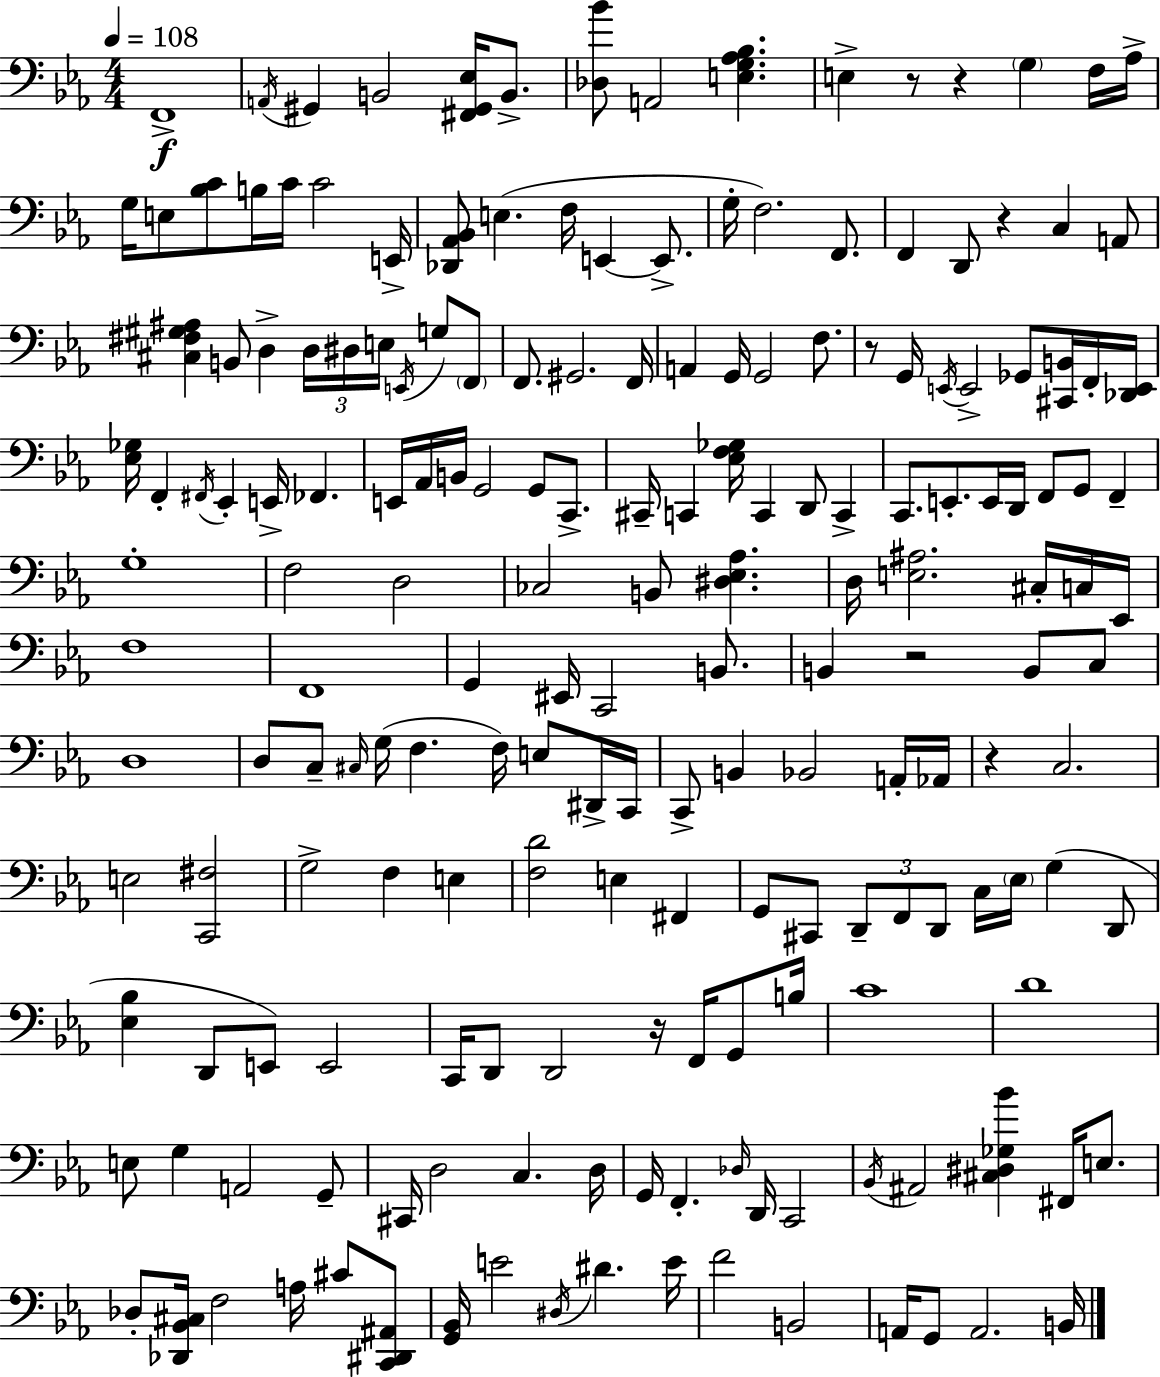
X:1
T:
M:4/4
L:1/8
Q:1/4=108
K:Eb clef=bass
!f!!accent!F,,8 | {/=A,,/2} ^G,,2 =B,,4 [^F,,^G,,E,]/2 !accent!=B,,3/2 | [_D,B] =A,,4 [=E,G,_A,B,]3 | !accent!=E,2 z z2 G,2 F,/2 !accent!A,/2 |
G,/2 =E, [B,C] =B,/2 C/2 C4 !accent!=E,,/2 | [_D,,A,,B,,] (=E,3 F,/2 =E,,2- !accent!=E,,3/2 | .G,/2 F,6) F,,3/2 | F,,2 D,, z2 C,2 =A,, |
[^C,^F,^G,^A,]2 =B,, !accent!D,2 (3D,/2 ^D,/2 =E,/2 {/=E,,/2} =G, =F,, | F,,3/2 ^G,,6 F,,/2 | =A,,2 G,,/2 G,,4 F,3/2 | z G,,/2 {/=E,,/2} !accent!=E,,4 _G,, [^C,,=B,,]/2 .F,,/2 [_D,,=E,,]/2 |
[E,_G,]/2 .F,,2 {/^F,,/2} .E,,2 !accent!=E,,/2 _F,,3 | =E,,/2 A,,/2 =B,,/2 G,,4 G,, !accent!C,,3/2 | !tenuto!^C,,/2 =C,,2 [E,F,_G,]/2 =C,,2 D,, !accent!=C,,2 | C,,3/2 .=E,,3/2 =E,,/2 D,,/2 F,, G,, !tenuto!F,,2 |
.G,8 | F,4 D,4 | _C,4 =B,, [^D,E,A,]3 | D,/2 [=E,^A,]6 .^C,/2 =C,/2 _E,,/2 |
F,8 | F,,8 | G,,2 ^E,,/2 C,,4 =B,,3/2 | =B,,2 z4 =B,, C, |
D,8 | D, !tenuto!C, {^C,/2} (G,/2 F,3 F,/2) =E, !accent!^D,,/2 =C,,/2 | !accent!C,, =B,,2 _B,,4 .=A,,/2 _A,,/2 | z2 C,6 |
=E,4 [C,,^F,]4 | !accent!G,4 F,2 =E,2 | [F,D]4 =E,2 ^F,,2 | G,, ^C,, (3!tenuto!D,, F,, D,, =C,/2 E,/2 (G,2 D,, |
[E,B,]2 D,, =E,,) =E,,4 | C,,/2 D,, D,,4 z/2 F,,/2 G,, =B,/2 | C8 | D8 |
=E, G,2 =A,,4 !tenuto!G,, | ^C,,/2 D,4 =C,3 D,/2 | G,,/2 .F,,3 {_D,/2} =D,,/2 C,,4 | {/B,,/2} ^A,,4 [^C,^D,_G,B]2 ^F,,/2 =E,3/2 |
._D, [_D,,B,,^C,]/2 F,4 =A,/2 ^C [=C,,^D,,^A,,] | [G,,B,,]/2 =E4 {/^D,/2} ^D3 =E/2 | F4 =B,,4 | =A,,/2 G,, =A,,6 =B,,/2 |]